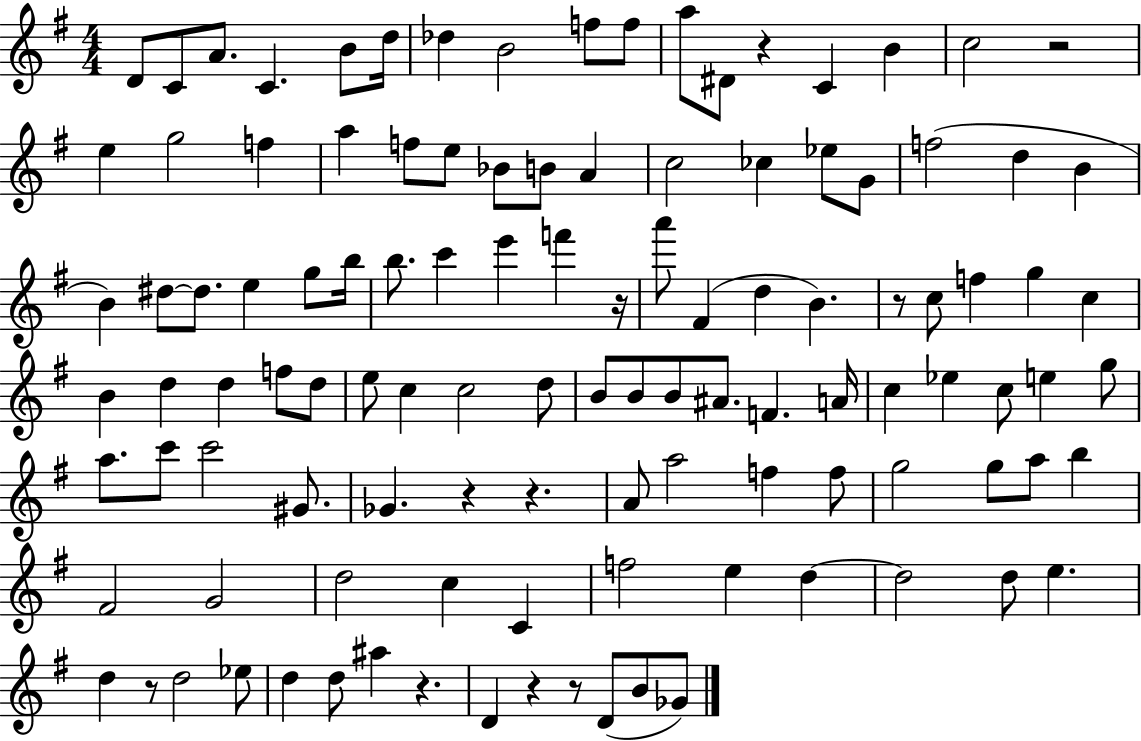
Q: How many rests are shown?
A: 10